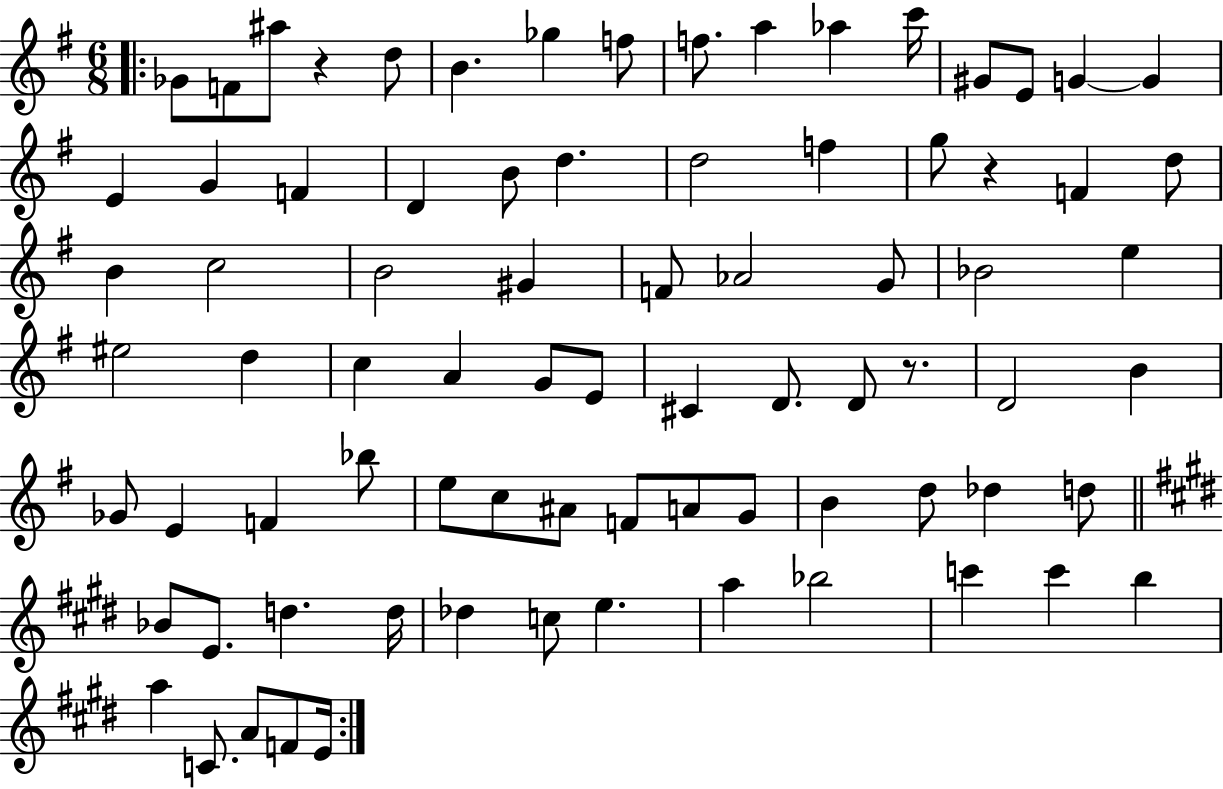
X:1
T:
M:6/8
L:1/8
K:G
|: _G =F ^a z2 d | B3 _g2 =f | =f3/2 a2 _a2 c'/2 | ^G E =G2- =G2 |
E2 G2 =F2 | D2 B d3 | d4 =f2 | g z2 =F2 d |
B2 c4 | B4 ^G2 | =F _A4 G | _B4 e2 |
^e4 d2 | c2 A2 G E | ^C2 D3/2 D z3/2 | D4 B2 |
_G E2 =F2 _b | e c ^A =F =A G | B2 d _d2 =d ||
K:E
_B E3/2 =d3 =d/2 | _d2 =c e3 | a2 _b4 | =c'2 =c'2 b2 |
a2 =C3/2 A =F E/2 :|